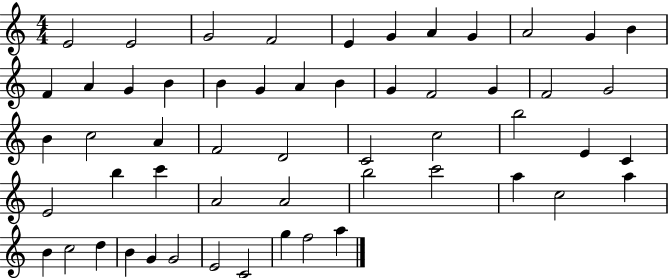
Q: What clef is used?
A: treble